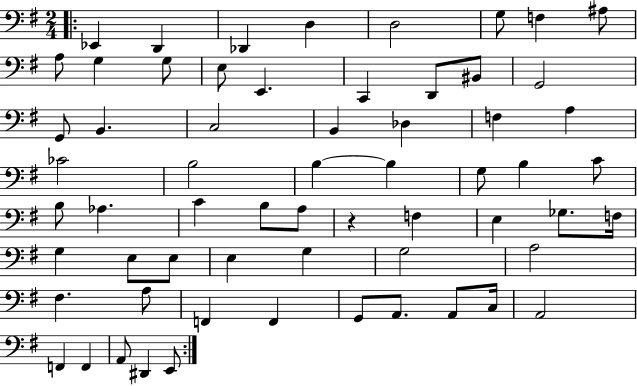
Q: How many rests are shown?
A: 1